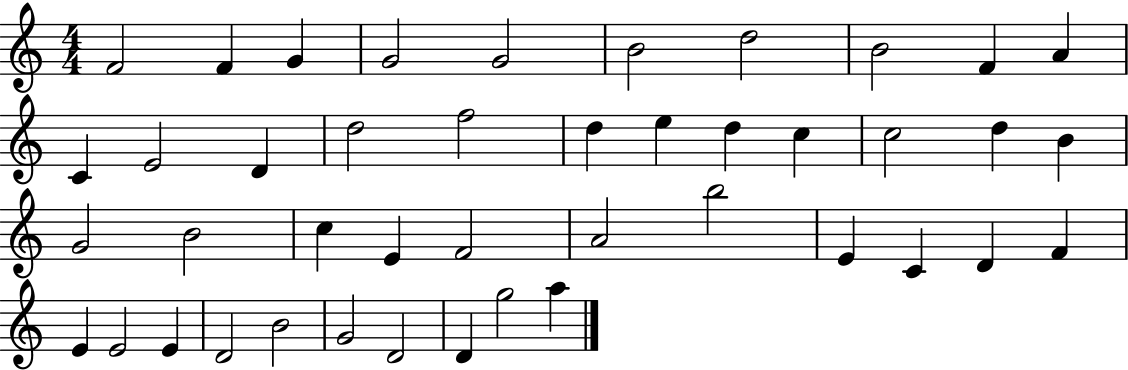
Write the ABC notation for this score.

X:1
T:
M:4/4
L:1/8
K:C
F4 F2 G2 | G4 G4 | B4 d4 | B4 F2 A2 |
C2 E4 D2 | d4 f4 | d2 e2 d2 c2 | c4 d2 B2 |
G4 B4 | c2 E2 F4 | A4 b4 | E2 C2 D2 F2 |
E2 E4 E2 | D4 B4 | G4 D4 | D2 g4 a2 |]